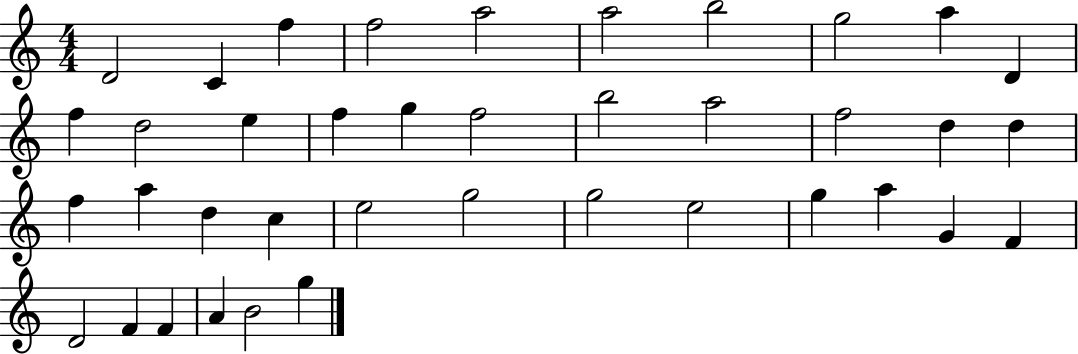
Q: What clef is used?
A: treble